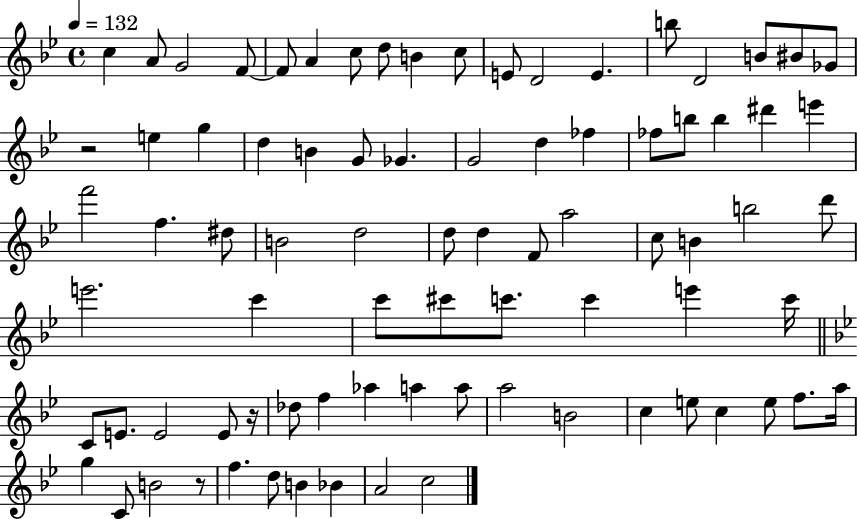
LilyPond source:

{
  \clef treble
  \time 4/4
  \defaultTimeSignature
  \key bes \major
  \tempo 4 = 132
  c''4 a'8 g'2 f'8~ | f'8 a'4 c''8 d''8 b'4 c''8 | e'8 d'2 e'4. | b''8 d'2 b'8 bis'8 ges'8 | \break r2 e''4 g''4 | d''4 b'4 g'8 ges'4. | g'2 d''4 fes''4 | fes''8 b''8 b''4 dis'''4 e'''4 | \break f'''2 f''4. dis''8 | b'2 d''2 | d''8 d''4 f'8 a''2 | c''8 b'4 b''2 d'''8 | \break e'''2. c'''4 | c'''8 cis'''8 c'''8. c'''4 e'''4 c'''16 | \bar "||" \break \key bes \major c'8 e'8. e'2 e'8 r16 | des''8 f''4 aes''4 a''4 a''8 | a''2 b'2 | c''4 e''8 c''4 e''8 f''8. a''16 | \break g''4 c'8 b'2 r8 | f''4. d''8 b'4 bes'4 | a'2 c''2 | \bar "|."
}